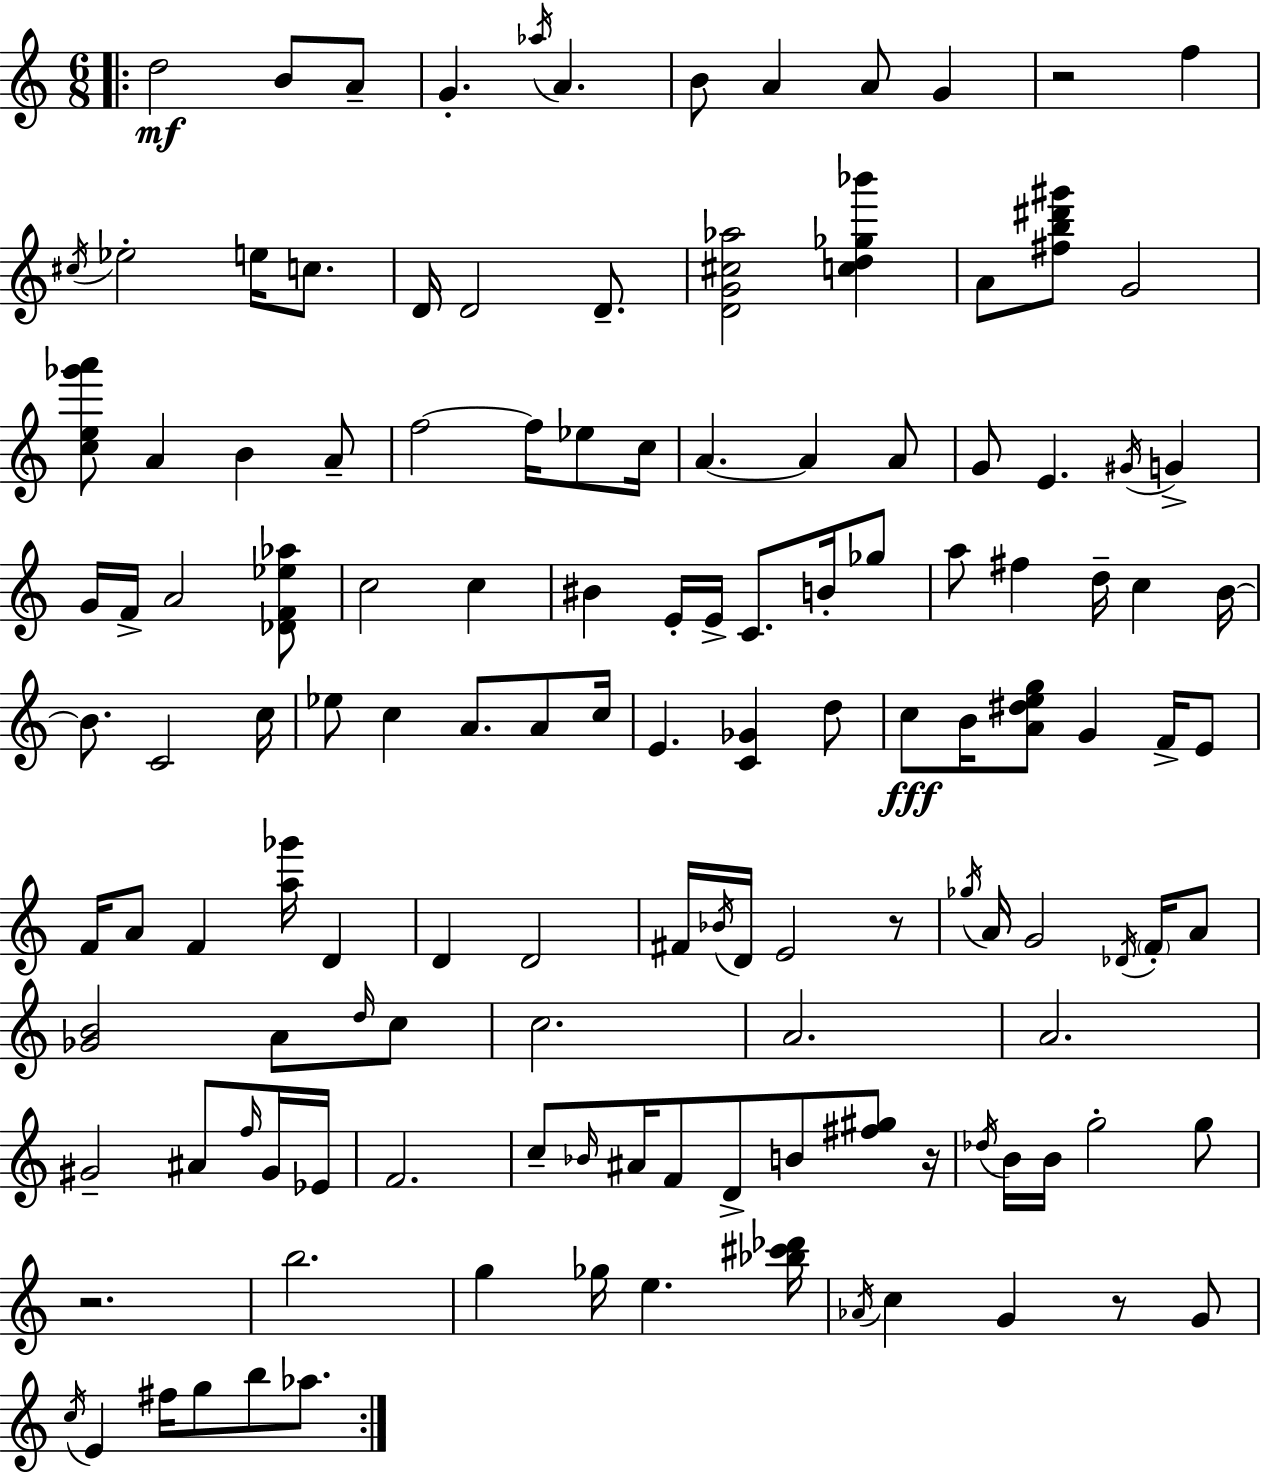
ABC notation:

X:1
T:
M:6/8
L:1/8
K:C
|: !mf!d4 B !tenuto!A | .G3 {/_a/2} =A3 | B A2 A G2 | z4 f2 |
{/^c/2} ._e4 =e/2 =c3/2 | D/2 D4 !tenuto!D3/2 | [DG^c_a]4 [=cd_g_b']2 | A [^fb^d'^g'] =G4 |
[ce_g'a'] A2 B2 !tenuto!A | f4- f/2 _e c/2 | A3- A2 A | G E3 {/^G/2} !accent!=G2 |
G/2 !accent!F/2 A4 [_DF_e_a] | c4 c2 | ^B2 .E/2 !accent!E/2 C3/2 .=B/2 _g | a ^f2 !tenuto!d/2 c2 B/2- |
B3/2 C4 c/2 | _e c2 A3/2 A c/2 | E3 [C_G]2 d | !fff!c B/2 [A^deg] G2 !accent!F/2 E |
F/2 A F2 [a_g']/2 D2 | D2 D4 | ^F/2 {/_B/2} D/2 E4 z | {/_g/2} A/2 =G4 {/_D/2} .F/2 A |
[_GB]4 A {d/2} c | c6 | A6 | A6 |
!tenuto!^G4 ^A {f/2} ^G/2 _E/2 | F6 | !tenuto!c {_B/2} ^A/2 F !accent!D =B [^f^g] z/2 | {/_d/2} B/2 B/2 .g4 g |
z6 | b6 | g2 _g/2 e3 [_b^c'_d']/2 | {/_A/2} c2 G2 z G |
{/c/2} E2 ^f/2 g b _a3/2 :|